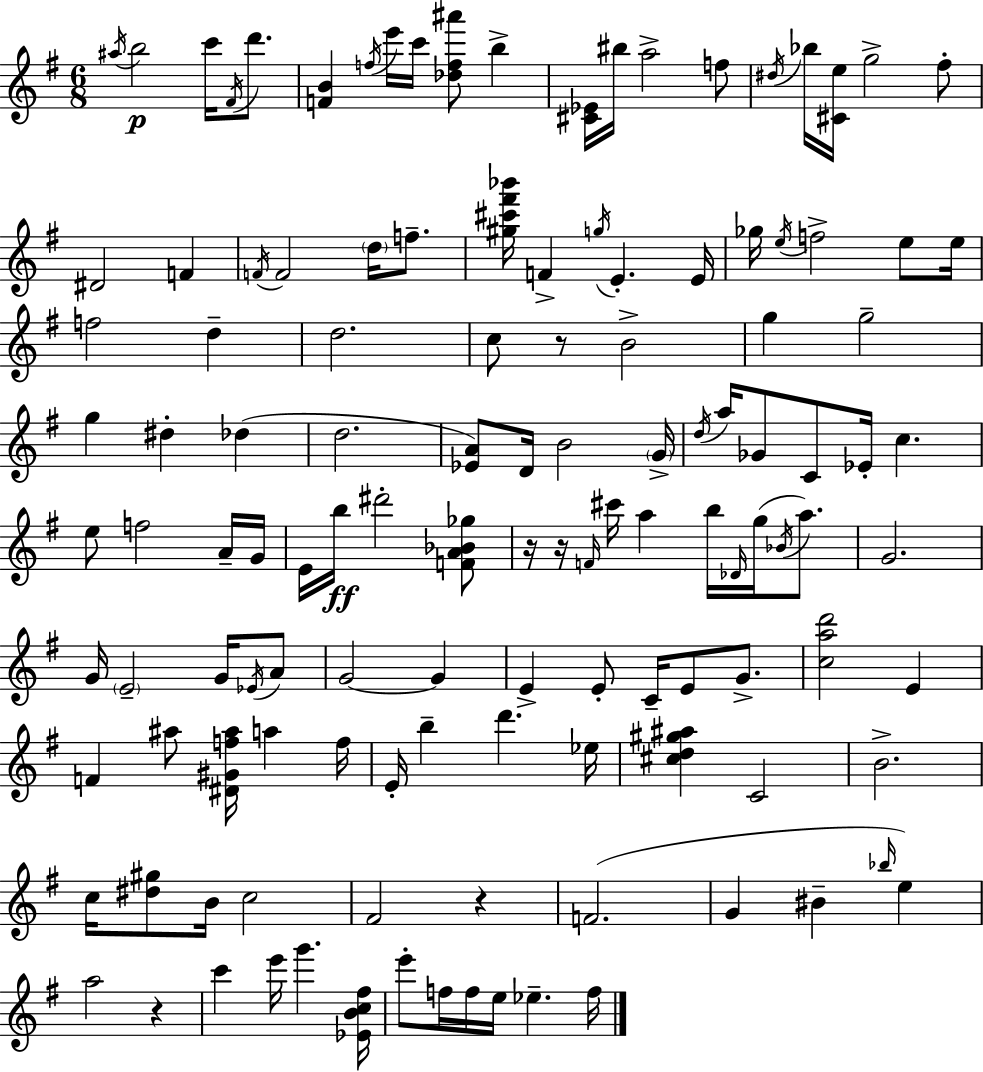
{
  \clef treble
  \numericTimeSignature
  \time 6/8
  \key g \major
  \acciaccatura { ais''16 }\p b''2 c'''16 \acciaccatura { fis'16 } d'''8. | <f' b'>4 \acciaccatura { f''16 } e'''16 c'''16 <des'' f'' ais'''>8 b''4-> | <cis' ees'>16 bis''16 a''2-> f''8 | \acciaccatura { dis''16 } bes''16 <cis' e''>16 g''2-> fis''8-. | \break dis'2 f'4 | \acciaccatura { f'16 } f'2 \parenthesize d''16 f''8.-- | <gis'' cis''' fis''' bes'''>16 f'4-> \acciaccatura { g''16 } e'4.-. e'16 | ges''16 \acciaccatura { e''16 } f''2-> e''8 e''16 | \break f''2 d''4-- | d''2. | c''8 r8 b'2-> | g''4 g''2-- | \break g''4 dis''4-. des''4( | d''2. | <ees' a'>8) d'16 b'2 \parenthesize g'16-> | \acciaccatura { d''16 } a''16 ges'8 c'8 ees'16-. c''4. | \break e''8 f''2 a'16-- g'16 | e'16 b''16\ff dis'''2-. <f' a' bes' ges''>8 | r16 r16 \grace { f'16 } cis'''16 a''4 b''16 \grace { des'16 }( g''16 \acciaccatura { bes'16 } a''8.) | g'2. | \break g'16 \parenthesize e'2-- g'16 \acciaccatura { ees'16 } a'8 | g'2~ g'4 | e'4-> e'8-. c'16-- e'8 g'8.-> | <c'' a'' d'''>2 e'4 | \break f'4 ais''8 <dis' gis' f'' ais''>16 a''4 f''16 | e'16-. b''4-- d'''4. ees''16 | <cis'' d'' gis'' ais''>4 c'2 | b'2.-> | \break c''16 <dis'' gis''>8 b'16 c''2 | fis'2 r4 | f'2.( | g'4 bis'4-- \grace { bes''16 }) e''4 | \break a''2 r4 | c'''4 e'''16 g'''4. <ees' b' c'' fis''>16 | e'''8-. f''16 f''16 e''16 ees''4.-- f''16 | \bar "|."
}